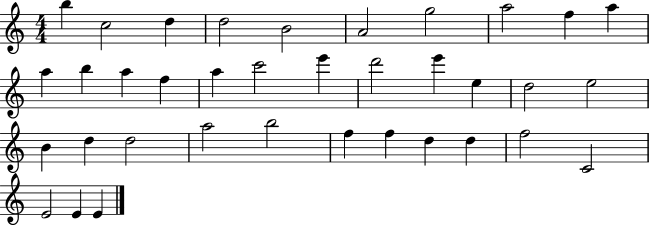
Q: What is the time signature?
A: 4/4